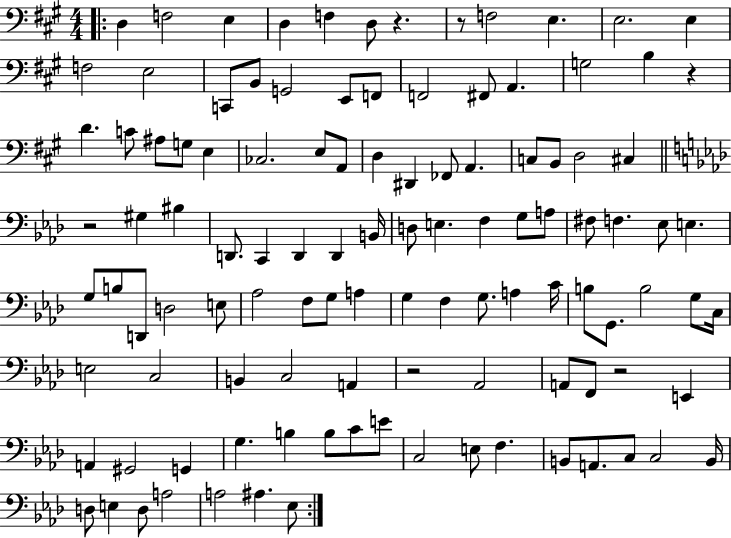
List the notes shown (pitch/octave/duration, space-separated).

D3/q F3/h E3/q D3/q F3/q D3/e R/q. R/e F3/h E3/q. E3/h. E3/q F3/h E3/h C2/e B2/e G2/h E2/e F2/e F2/h F#2/e A2/q. G3/h B3/q R/q D4/q. C4/e A#3/e G3/e E3/q Cb3/h. E3/e A2/e D3/q D#2/q Fb2/e A2/q. C3/e B2/e D3/h C#3/q R/h G#3/q B#3/q D2/e. C2/q D2/q D2/q B2/s D3/e E3/q. F3/q G3/e A3/e F#3/e F3/q. Eb3/e E3/q. G3/e B3/e D2/e D3/h E3/e Ab3/h F3/e G3/e A3/q G3/q F3/q G3/e. A3/q C4/s B3/e G2/e. B3/h G3/e C3/s E3/h C3/h B2/q C3/h A2/q R/h Ab2/h A2/e F2/e R/h E2/q A2/q G#2/h G2/q G3/q. B3/q B3/e C4/e E4/e C3/h E3/e F3/q. B2/e A2/e. C3/e C3/h B2/s D3/e E3/q D3/e A3/h A3/h A#3/q. Eb3/e